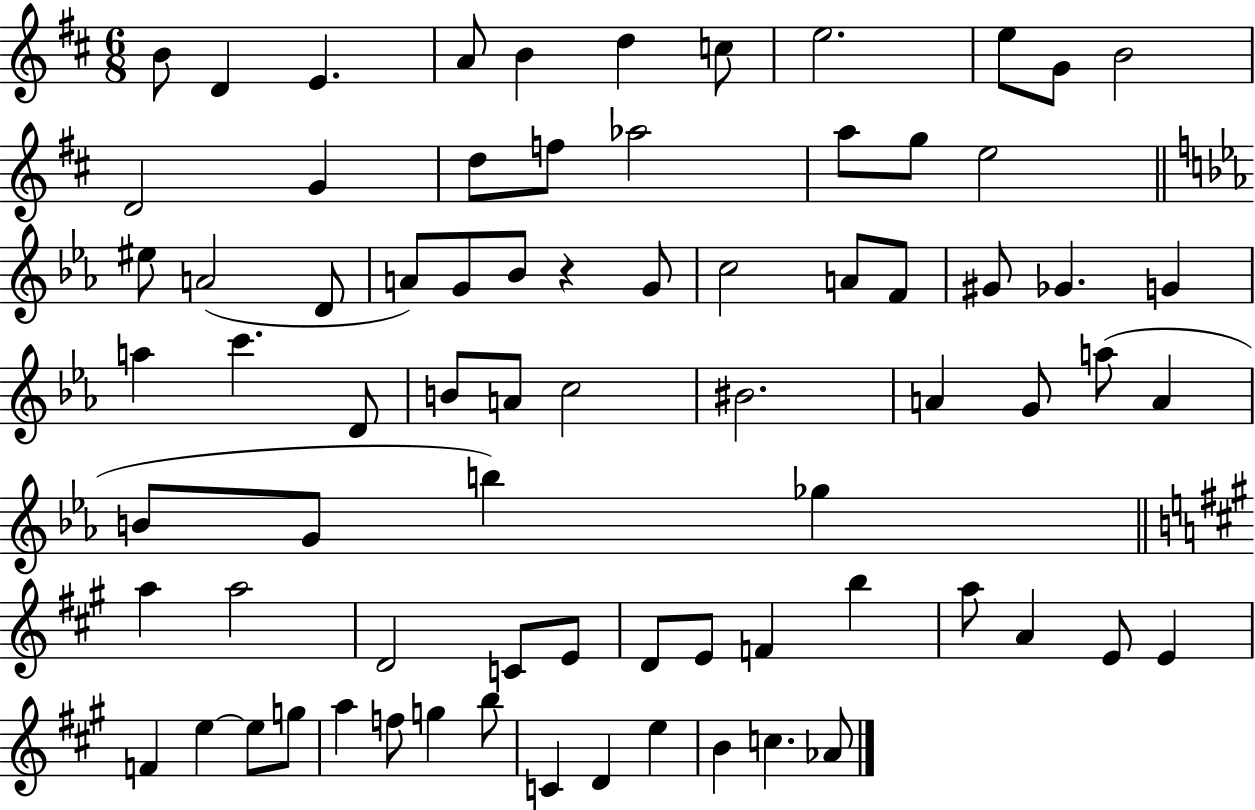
X:1
T:
M:6/8
L:1/8
K:D
B D2 E3 | A B2 d2 =c | e6 | e G B4 |
D4 G2 | d =f _a4 | a g e4 ||
K:Cm
^e (=A4 D | =A) G B z2 G | c4 =A F | ^G _G3 =G2 |
=a2 c'3 D | =B =A c4 | ^B6 | =A2 G (=a =A2 |
=B G =b2) _g2 ||
K:A
a2 a4 | D4 =C E | D E =F2 b2 | a A2 E E2 |
=F2 e2- e =g | a2 =f =g2 b | =C2 D2 e2 | B2 =c3 _A |]